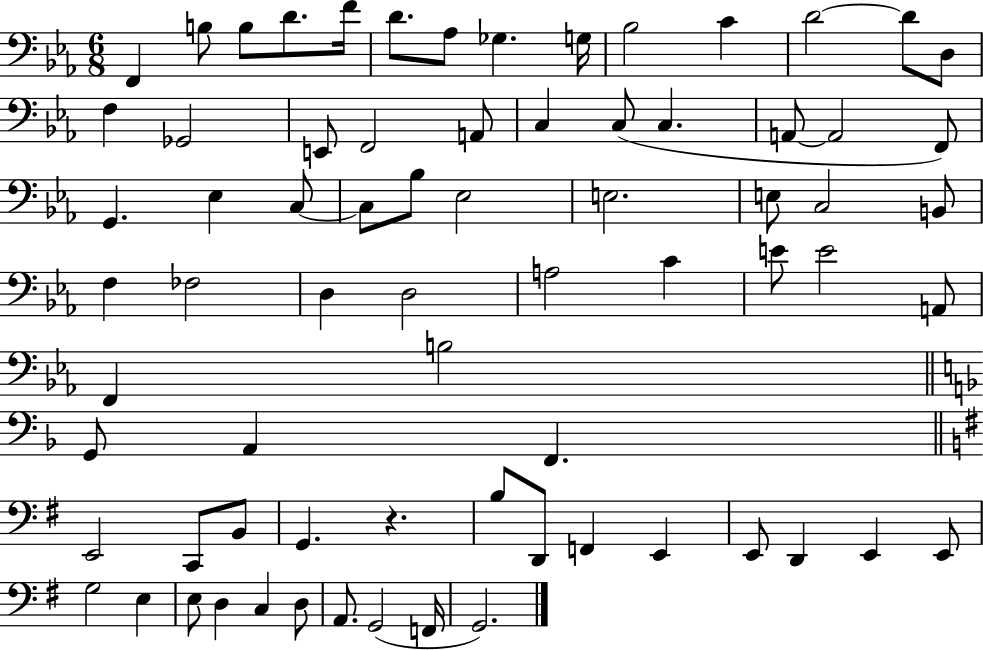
{
  \clef bass
  \numericTimeSignature
  \time 6/8
  \key ees \major
  f,4 b8 b8 d'8. f'16 | d'8. aes8 ges4. g16 | bes2 c'4 | d'2~ d'8 d8 | \break f4 ges,2 | e,8 f,2 a,8 | c4 c8( c4. | a,8~ a,2 f,8) | \break g,4. ees4 c8~ | c8 bes8 ees2 | e2. | e8 c2 b,8 | \break f4 fes2 | d4 d2 | a2 c'4 | e'8 e'2 a,8 | \break f,4 b2 | \bar "||" \break \key f \major g,8 a,4 f,4. | \bar "||" \break \key g \major e,2 c,8 b,8 | g,4. r4. | b8 d,8 f,4 e,4 | e,8 d,4 e,4 e,8 | \break g2 e4 | e8 d4 c4 d8 | a,8. g,2( f,16 | g,2.) | \break \bar "|."
}